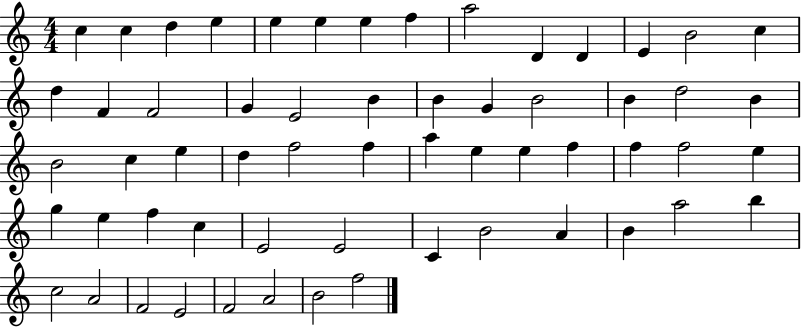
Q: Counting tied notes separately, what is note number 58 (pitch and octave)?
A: B4